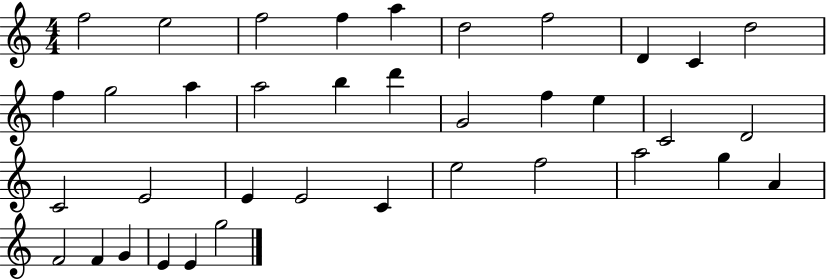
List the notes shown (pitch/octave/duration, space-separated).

F5/h E5/h F5/h F5/q A5/q D5/h F5/h D4/q C4/q D5/h F5/q G5/h A5/q A5/h B5/q D6/q G4/h F5/q E5/q C4/h D4/h C4/h E4/h E4/q E4/h C4/q E5/h F5/h A5/h G5/q A4/q F4/h F4/q G4/q E4/q E4/q G5/h